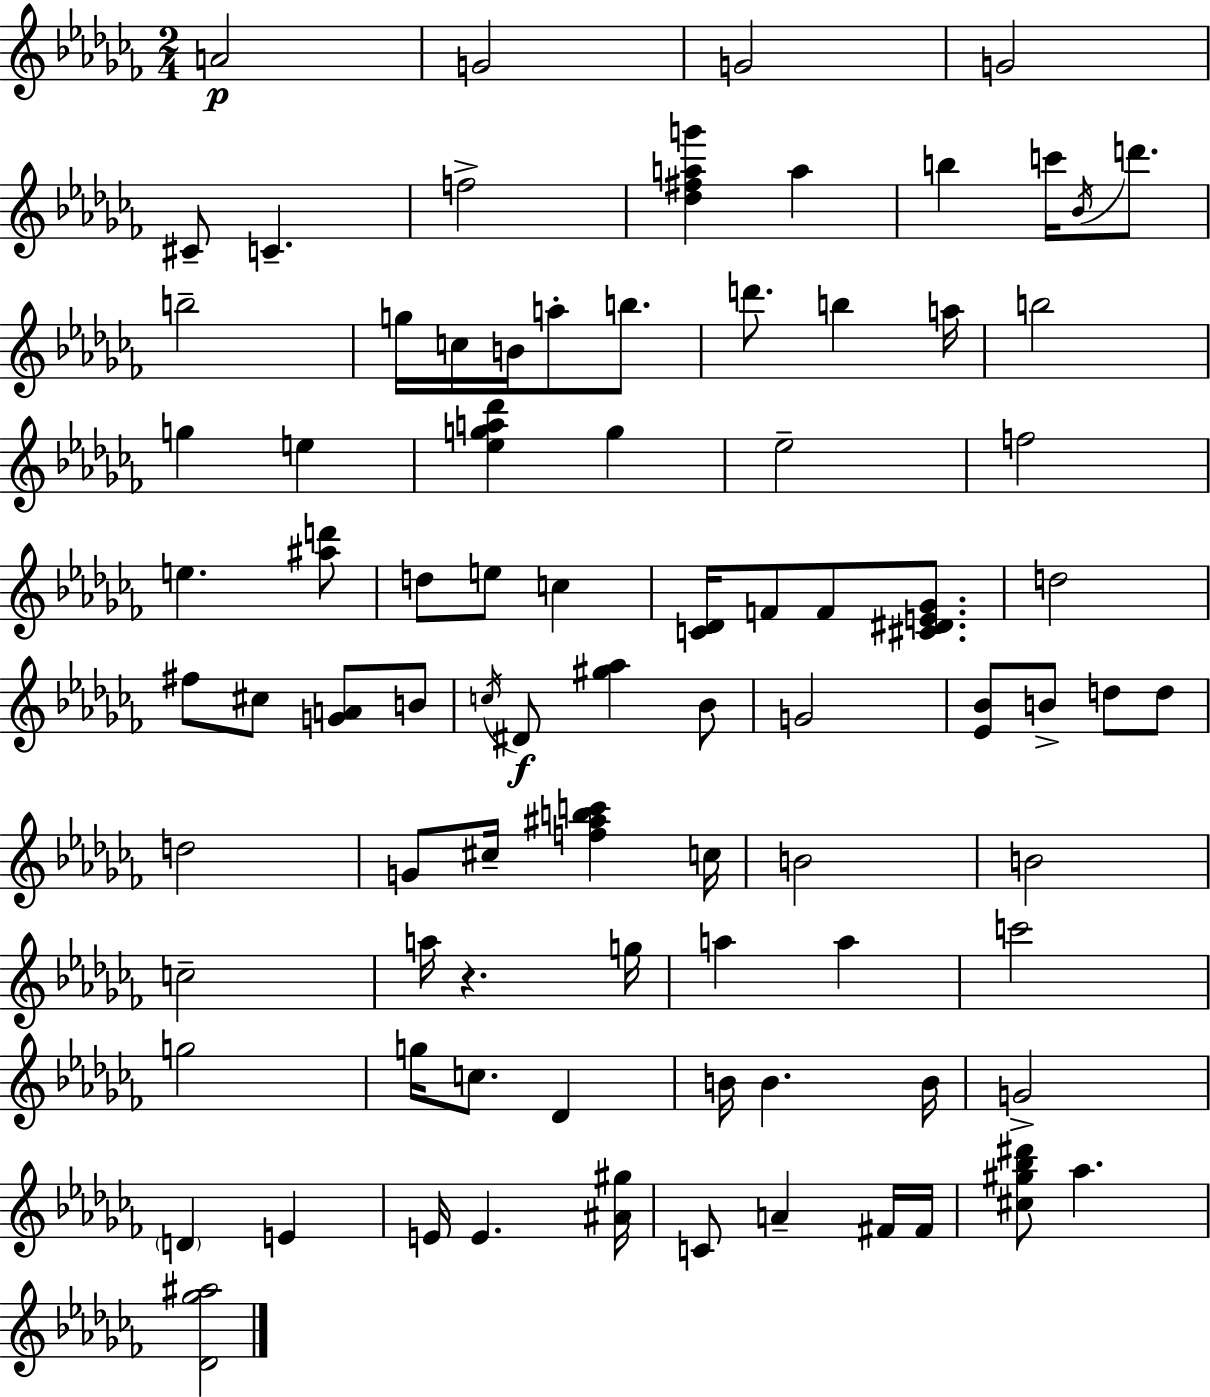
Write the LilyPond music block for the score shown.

{
  \clef treble
  \numericTimeSignature
  \time 2/4
  \key aes \minor
  a'2\p | g'2 | g'2 | g'2 | \break cis'8-- c'4.-- | f''2-> | <des'' fis'' a'' g'''>4 a''4 | b''4 c'''16 \acciaccatura { bes'16 } d'''8. | \break b''2-- | g''16 c''16 b'16 a''8-. b''8. | d'''8. b''4 a''16 | b''2 | \break g''4 e''4 | <ees'' g'' a'' des'''>4 g''4 | ees''2-- | f''2 | \break e''4. <ais'' d'''>8 | d''8 e''8 c''4 | <c' des'>16 f'8 f'8 <cis' dis' e' ges'>8. | d''2 | \break fis''8 cis''8 <g' a'>8 b'8 | \acciaccatura { c''16 }\f dis'8 <gis'' aes''>4 bes'8 | g'2 | <ees' bes'>8 b'8-> d''8 d''8 | \break d''2 | g'8 cis''16-- <f'' ais'' b'' c'''>4 c''16 | b'2 | b'2 | \break c''2-- | a''16 r4. g''16 | a''4 a''4 | c'''2 | \break g''2 | g''16 c''8. des'4 | b'16 b'4. b'16 | g'2-> | \break \parenthesize d'4 e'4 | e'16 e'4. <ais' gis''>16 | c'8 a'4-- fis'16 fis'16 | <cis'' gis'' bes'' dis'''>8 aes''4. | \break <des' ges'' ais''>2 | \bar "|."
}